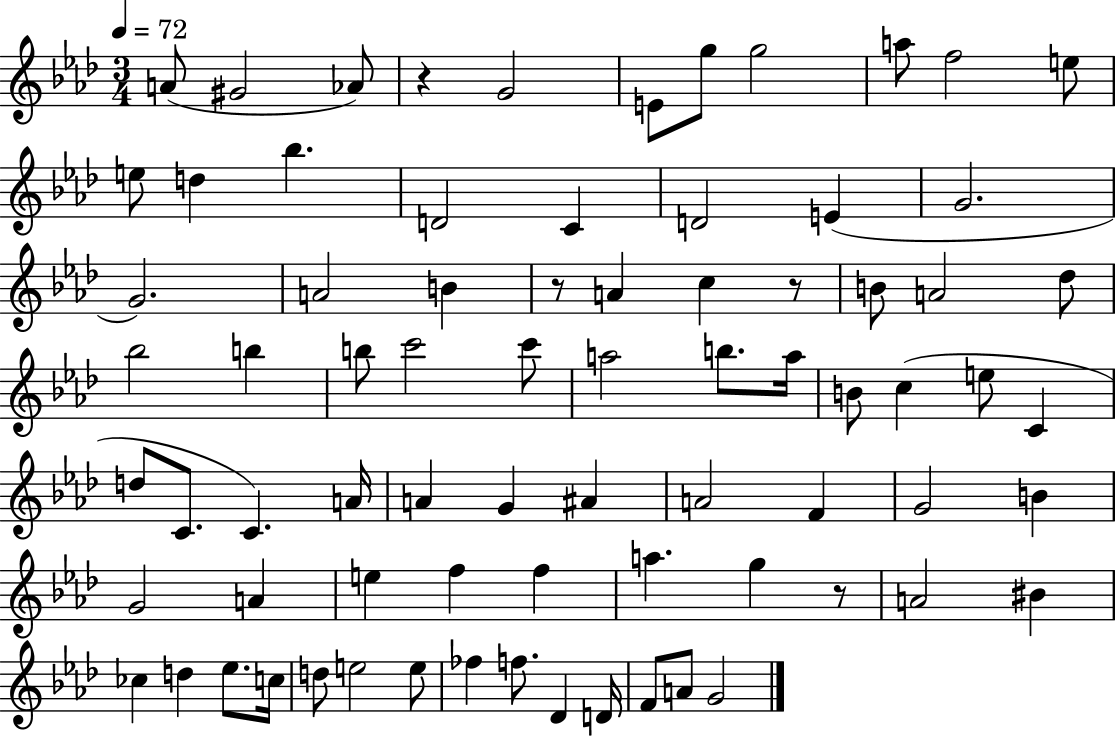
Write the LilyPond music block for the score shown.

{
  \clef treble
  \numericTimeSignature
  \time 3/4
  \key aes \major
  \tempo 4 = 72
  a'8( gis'2 aes'8) | r4 g'2 | e'8 g''8 g''2 | a''8 f''2 e''8 | \break e''8 d''4 bes''4. | d'2 c'4 | d'2 e'4( | g'2. | \break g'2.) | a'2 b'4 | r8 a'4 c''4 r8 | b'8 a'2 des''8 | \break bes''2 b''4 | b''8 c'''2 c'''8 | a''2 b''8. a''16 | b'8 c''4( e''8 c'4 | \break d''8 c'8. c'4.) a'16 | a'4 g'4 ais'4 | a'2 f'4 | g'2 b'4 | \break g'2 a'4 | e''4 f''4 f''4 | a''4. g''4 r8 | a'2 bis'4 | \break ces''4 d''4 ees''8. c''16 | d''8 e''2 e''8 | fes''4 f''8. des'4 d'16 | f'8 a'8 g'2 | \break \bar "|."
}